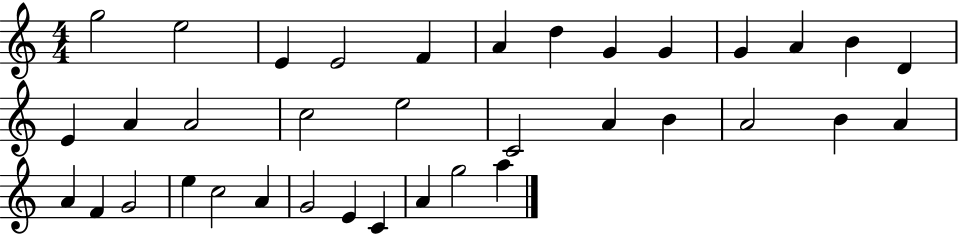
G5/h E5/h E4/q E4/h F4/q A4/q D5/q G4/q G4/q G4/q A4/q B4/q D4/q E4/q A4/q A4/h C5/h E5/h C4/h A4/q B4/q A4/h B4/q A4/q A4/q F4/q G4/h E5/q C5/h A4/q G4/h E4/q C4/q A4/q G5/h A5/q